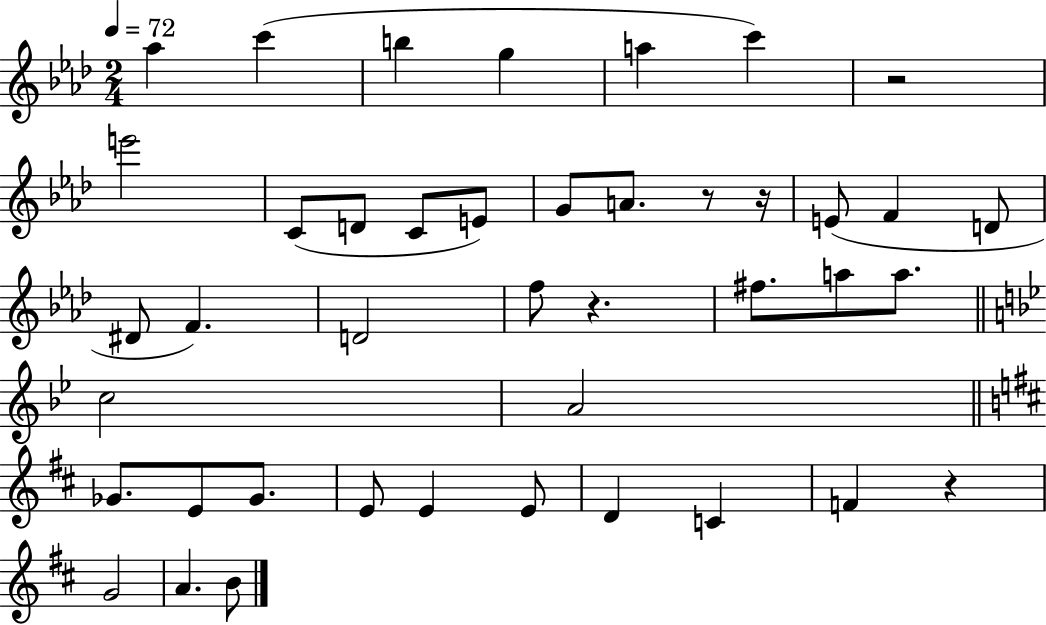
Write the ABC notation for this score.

X:1
T:
M:2/4
L:1/8
Q:1/4=72
K:Ab
a2 (c'2 | =b2 g2 | =a2 c'2) | z4 |
=e'4 | (C =D C =E) | G =A3/2 z z/2 | (=E F2 =D |
^D F3) | =D4 | f z3 | ^f3/2 =a =a3/2 ||
K:Gm
c4 | A4 ||
K:D
_G3/2 E _G3/2 | E E2 E | D2 =C2 | =F2 z2 |
G4 | A3 B |]